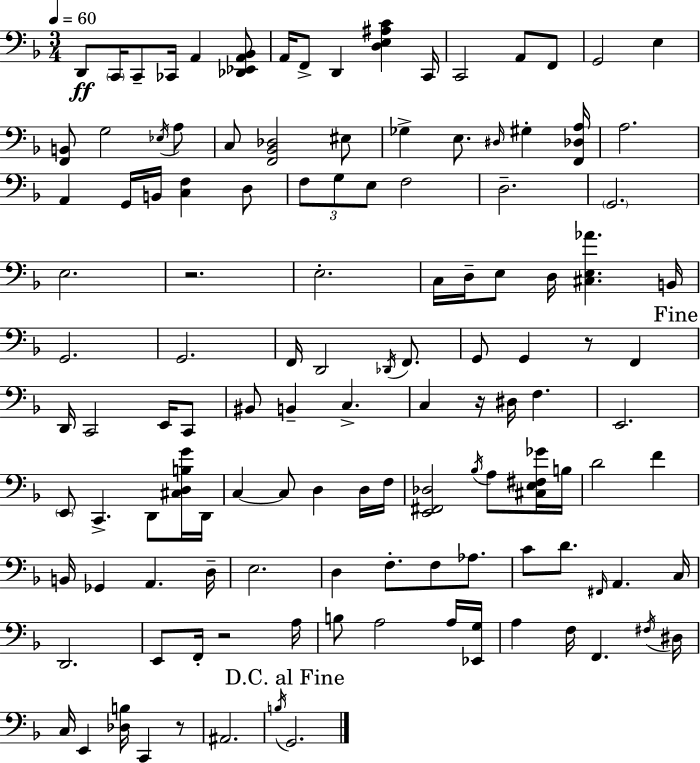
D2/e C2/s C2/e Cb2/s A2/q [Db2,Eb2,A2,Bb2]/e A2/s F2/e D2/q [D3,E3,A#3,C4]/q C2/s C2/h A2/e F2/e G2/h E3/q [F2,B2]/e G3/h {Eb3/s} A3/e C3/e [F2,Bb2,Db3]/h E#3/e Gb3/q E3/e. {D#3/s} G#3/q [F2,Db3,A3]/s A3/h. A2/q G2/s B2/s [C3,F3]/q D3/e 3(F3/e G3/e E3/e) F3/h D3/h. G2/h. E3/h. R/h. E3/h. C3/s D3/s E3/e D3/s [C#3,E3,Ab4]/q. B2/s G2/h. G2/h. F2/s D2/h {Db2/s} F2/e. G2/e G2/q R/e F2/q D2/s C2/h E2/s C2/e B#2/e B2/q C3/q. C3/q R/s D#3/s F3/q. E2/h. E2/e C2/q. D2/e [C#3,D3,B3,G4]/s D2/s C3/q C3/e D3/q D3/s F3/s [E2,F#2,Db3]/h {Bb3/s} A3/e [C#3,E3,F#3,Gb4]/s B3/s D4/h F4/q B2/s Gb2/q A2/q. D3/s E3/h. D3/q F3/e. F3/e Ab3/e. C4/e D4/e. {F#2/s} A2/q. C3/s D2/h. E2/e F2/s R/h A3/s B3/e A3/h A3/s [Eb2,G3]/s A3/q F3/s F2/q. {F#3/s} D#3/s C3/s E2/q [Db3,B3]/s C2/q R/e A#2/h. {B3/s} G2/h.